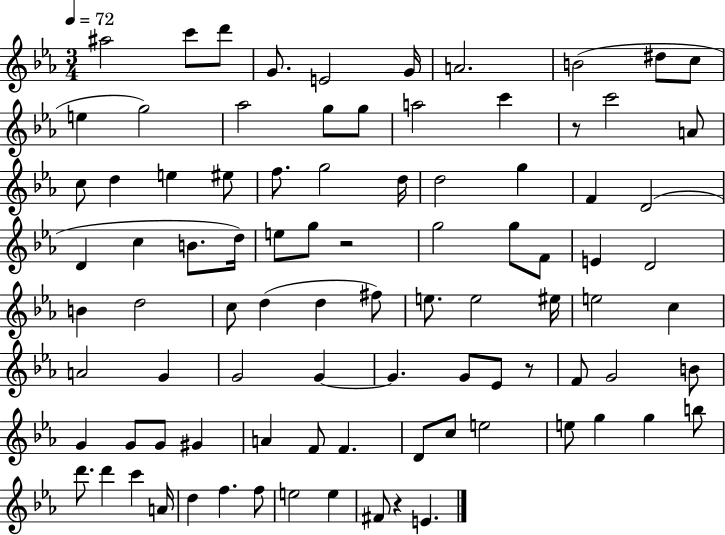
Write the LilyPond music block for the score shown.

{
  \clef treble
  \numericTimeSignature
  \time 3/4
  \key ees \major
  \tempo 4 = 72
  ais''2 c'''8 d'''8 | g'8. e'2 g'16 | a'2. | b'2( dis''8 c''8 | \break e''4 g''2) | aes''2 g''8 g''8 | a''2 c'''4 | r8 c'''2 a'8 | \break c''8 d''4 e''4 eis''8 | f''8. g''2 d''16 | d''2 g''4 | f'4 d'2( | \break d'4 c''4 b'8. d''16) | e''8 g''8 r2 | g''2 g''8 f'8 | e'4 d'2 | \break b'4 d''2 | c''8 d''4( d''4 fis''8) | e''8. e''2 eis''16 | e''2 c''4 | \break a'2 g'4 | g'2 g'4~ | g'4. g'8 ees'8 r8 | f'8 g'2 b'8 | \break g'4 g'8 g'8 gis'4 | a'4 f'8 f'4. | d'8 c''8 e''2 | e''8 g''4 g''4 b''8 | \break d'''8. d'''4 c'''4 a'16 | d''4 f''4. f''8 | e''2 e''4 | fis'8 r4 e'4. | \break \bar "|."
}